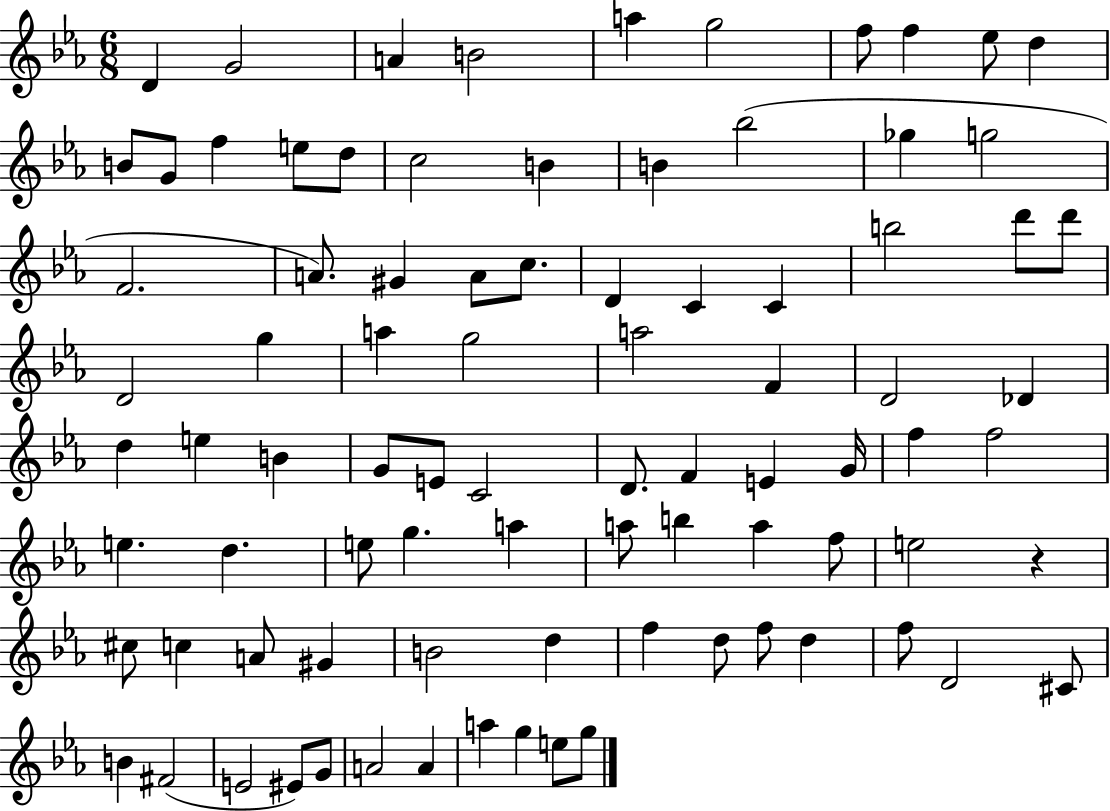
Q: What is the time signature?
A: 6/8